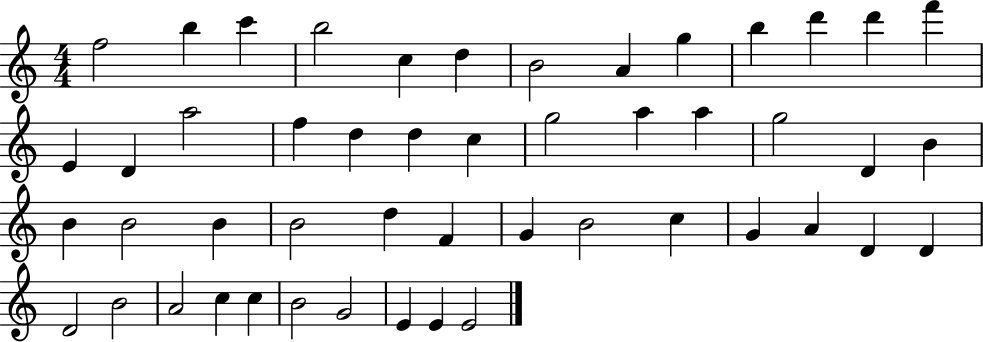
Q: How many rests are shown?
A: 0